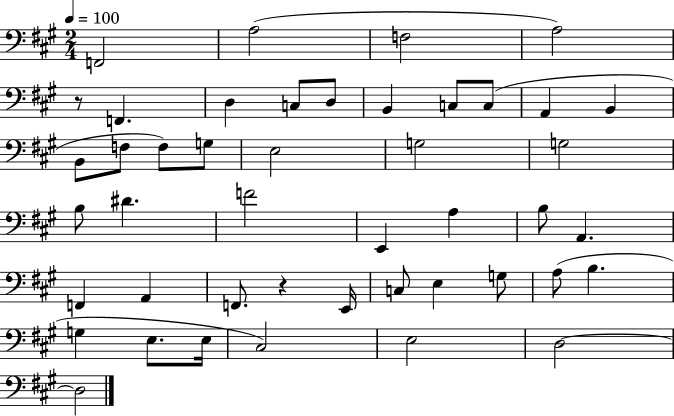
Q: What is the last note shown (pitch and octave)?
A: D3